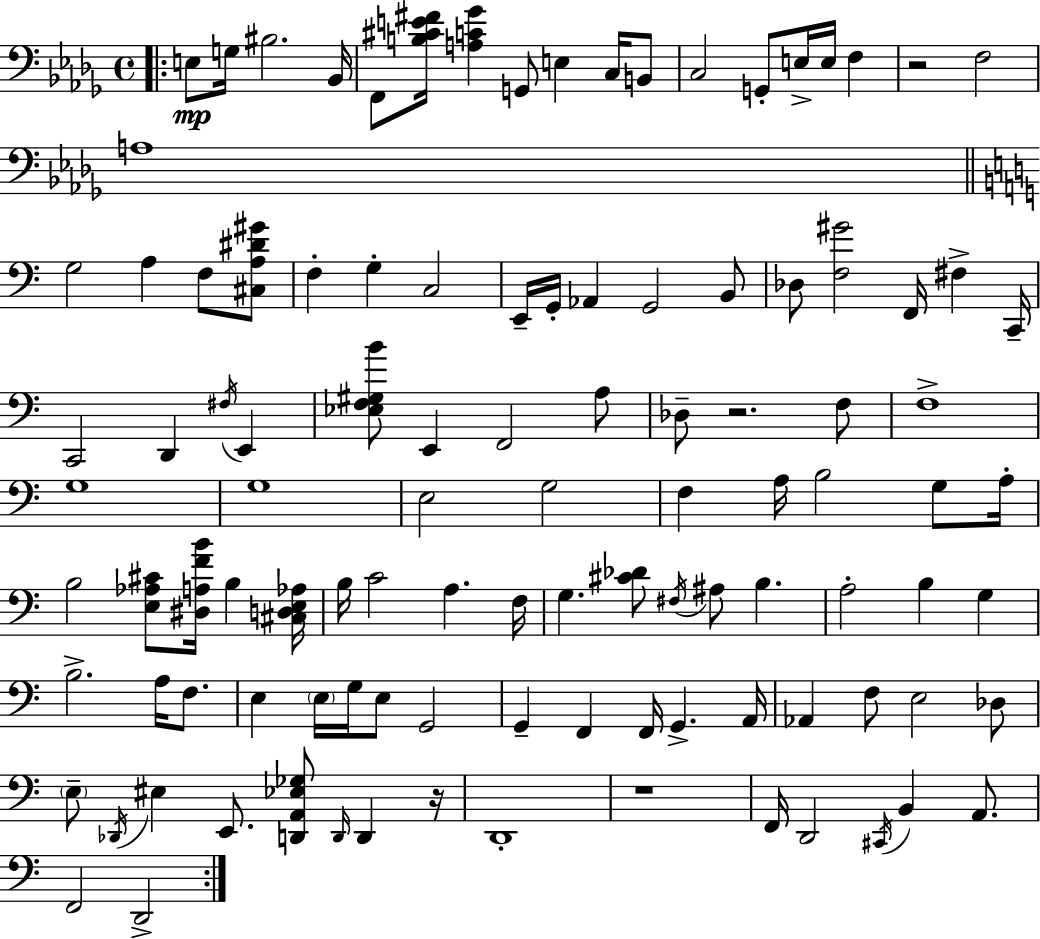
E3/e G3/s B#3/h. Bb2/s F2/e [B3,C#4,E4,F#4]/s [A3,C4,Gb4]/q G2/e E3/q C3/s B2/e C3/h G2/e E3/s E3/s F3/q R/h F3/h A3/w G3/h A3/q F3/e [C#3,A3,D#4,G#4]/e F3/q G3/q C3/h E2/s G2/s Ab2/q G2/h B2/e Db3/e [F3,G#4]/h F2/s F#3/q C2/s C2/h D2/q {F#3/s} E2/q [Eb3,F3,G#3,B4]/e E2/q F2/h A3/e Db3/e R/h. F3/e F3/w G3/w G3/w E3/h G3/h F3/q A3/s B3/h G3/e A3/s B3/h [E3,Ab3,C#4]/e [D#3,A3,F4,B4]/s B3/q [C#3,D3,E3,Ab3]/s B3/s C4/h A3/q. F3/s G3/q. [C#4,Db4]/e {F#3/s} A#3/e B3/q. A3/h B3/q G3/q B3/h. A3/s F3/e. E3/q E3/s G3/s E3/e G2/h G2/q F2/q F2/s G2/q. A2/s Ab2/q F3/e E3/h Db3/e E3/e {Db2/s} E#3/q E2/e. [D2,A2,Eb3,Gb3]/e {D2/s} D2/q R/s D2/w R/w F2/s D2/h {C#2/s} B2/q A2/e. F2/h D2/h